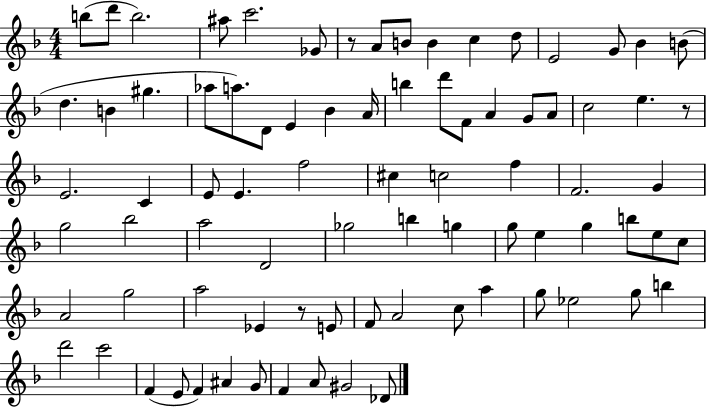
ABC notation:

X:1
T:
M:4/4
L:1/8
K:F
(=b d' =b6) | ^a c'6 _G | z A =B =B2 c2 d | E4 G B2 (=B |
d3 =B2 ^g3 | _a =a3/2) D E2 B2 =A/2 | =b2 d' F A2 G A | c4 e3 z |
E6 C2 | E E3 f4 | ^c2 =c4 f2 | F6 G2 |
g4 b4 | a4 D4 | _g4 =b2 =g2 | g e2 g2 =b e c |
A4 g4 | a4 _E2 z =E | F A4 c a2 | g _e4 g =b2 |
d'4 c'4 | (F2 E F2) ^A2 G | F2 A ^G4 _D |]